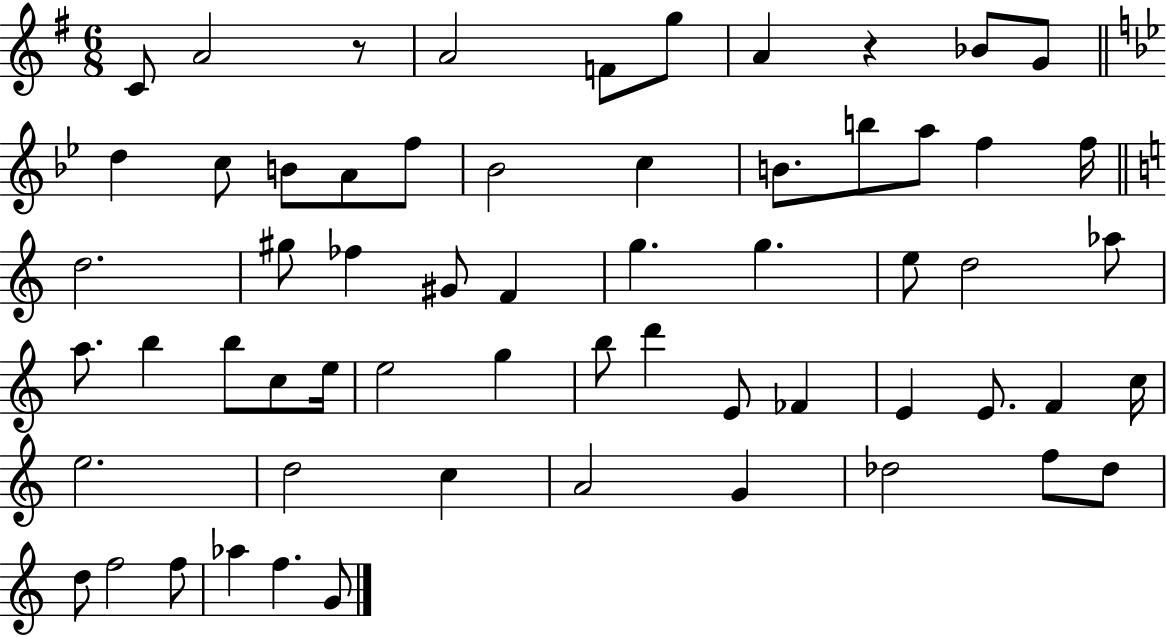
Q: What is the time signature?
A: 6/8